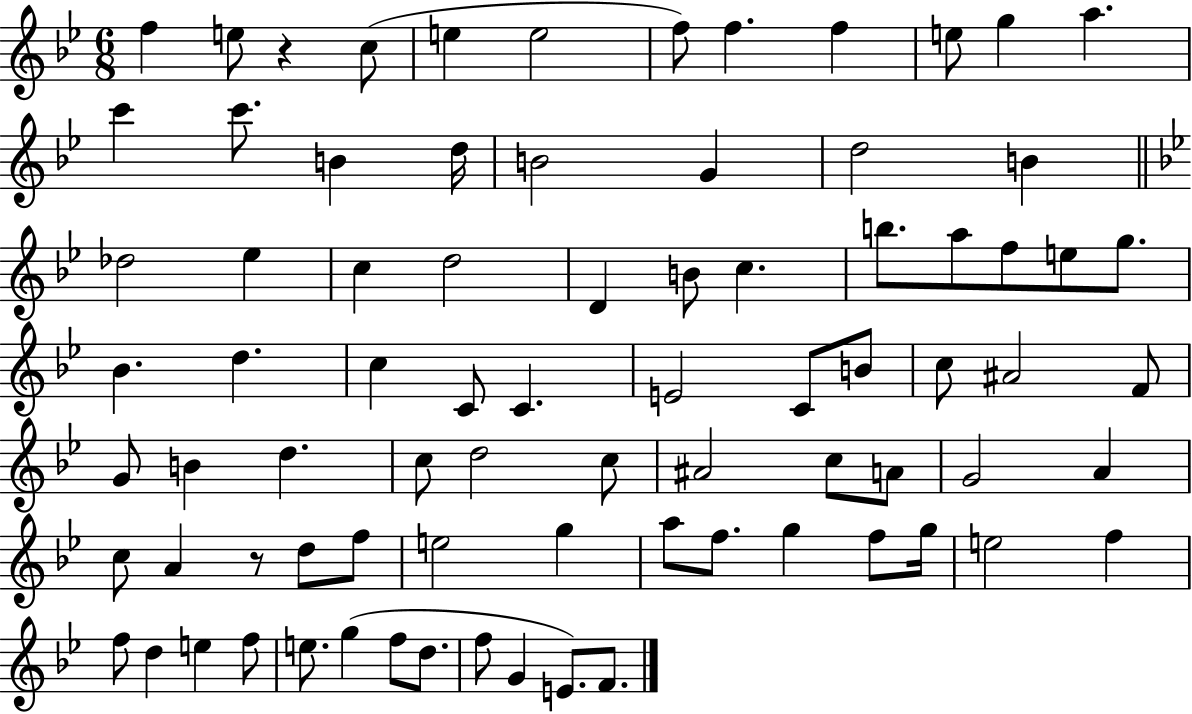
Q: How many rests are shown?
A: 2